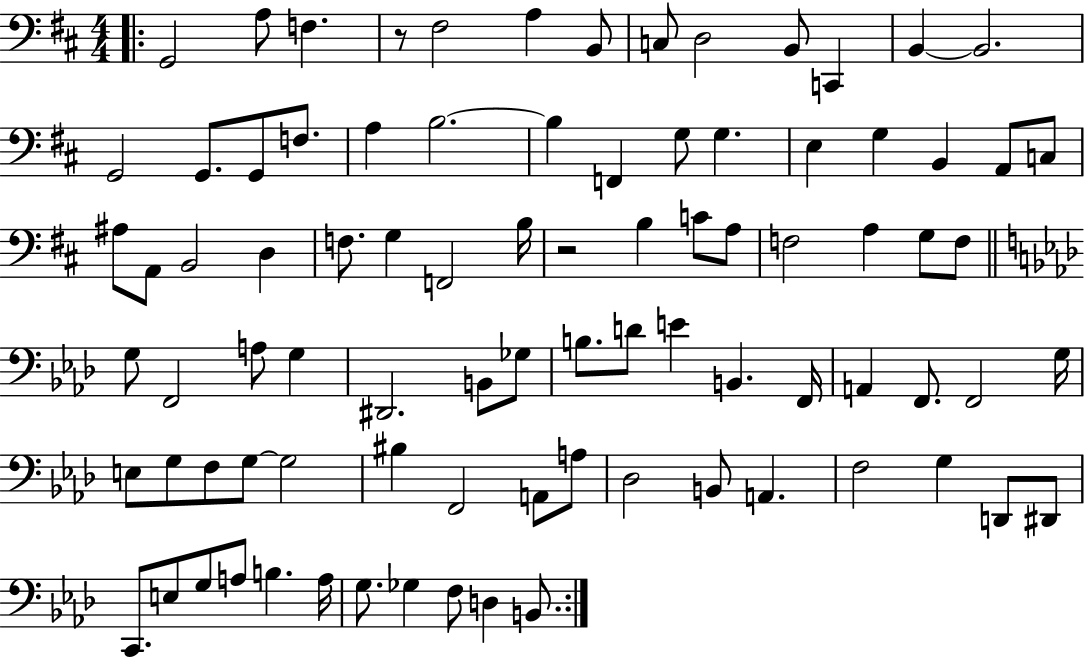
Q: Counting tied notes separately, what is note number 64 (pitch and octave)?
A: B#3